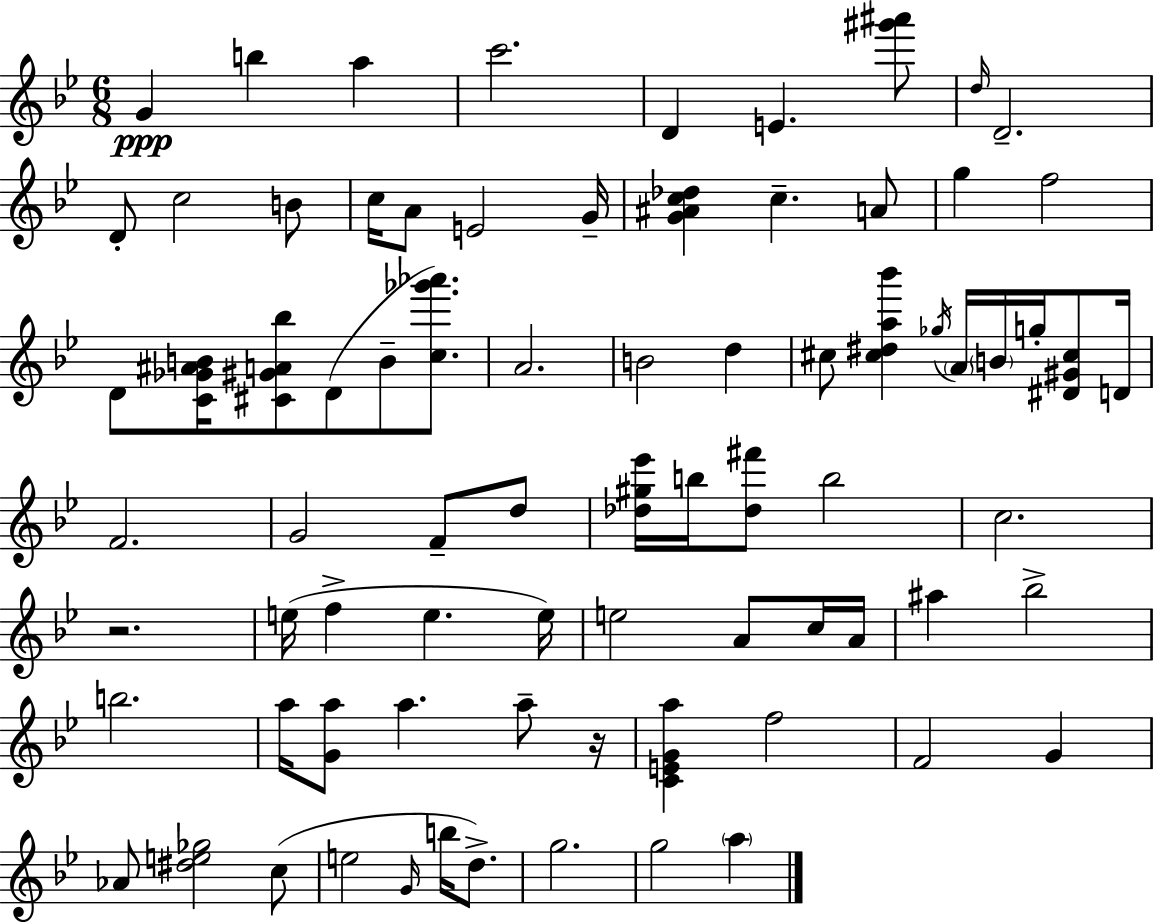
{
  \clef treble
  \numericTimeSignature
  \time 6/8
  \key bes \major
  g'4\ppp b''4 a''4 | c'''2. | d'4 e'4. <gis''' ais'''>8 | \grace { d''16 } d'2.-- | \break d'8-. c''2 b'8 | c''16 a'8 e'2 g'16-- | <g' ais' c'' des''>4 c''4.-- a'8 | g''4 f''2 | \break d'8 <c' ges' ais' b'>16 <cis' gis' a' bes''>8 d'8( b'8-- <c'' ges''' aes'''>8.) | a'2. | b'2 d''4 | cis''8 <cis'' dis'' a'' bes'''>4 \acciaccatura { ges''16 } \parenthesize a'16 \parenthesize b'16 g''16-. <dis' gis' cis''>8 d'16 | \break f'2. | g'2 f'8-- d''8 | <des'' gis'' ees'''>16 b''16 <des'' fis'''>8 b''2 | c''2. | \break r2. | e''16( f''4-> e''4. e''16) | e''2 a'8 c''16 a'16 | ais''4 bes''2-> | \break b''2. | a''16 <g' a''>8 a''4. a''8-- r16 | <c' e' g' a''>4 f''2 | f'2 g'4 | \break aes'8 <dis'' e'' ges''>2 c''8( | e''2 \grace { g'16 } b''16 d''8.->) | g''2. | g''2 \parenthesize a''4 | \break \bar "|."
}